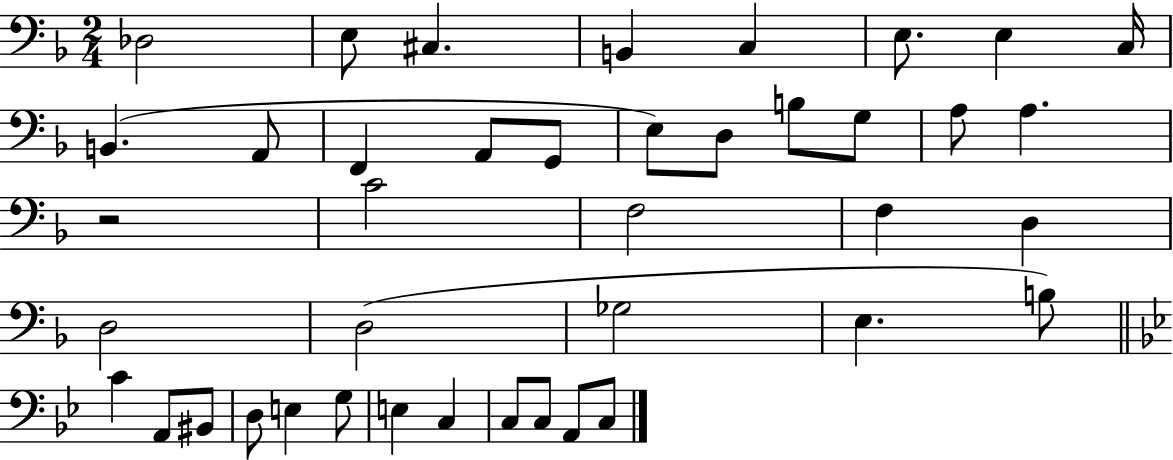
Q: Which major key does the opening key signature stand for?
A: F major